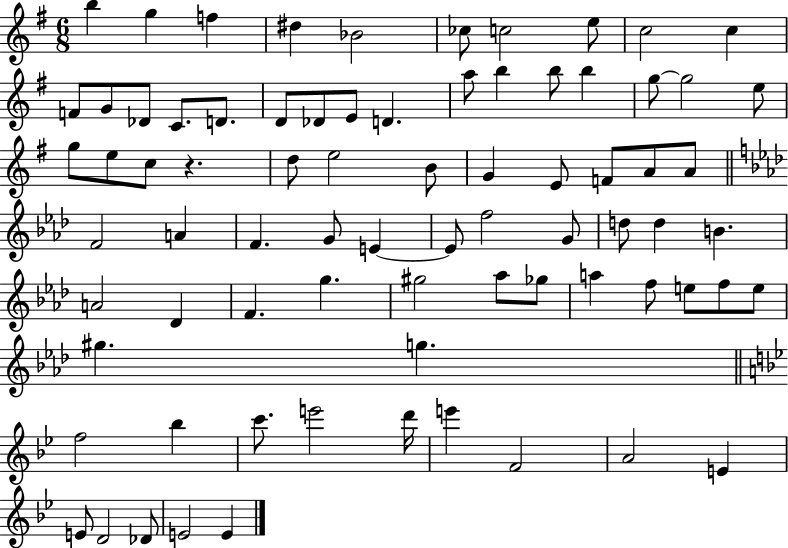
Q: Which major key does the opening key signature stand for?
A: G major